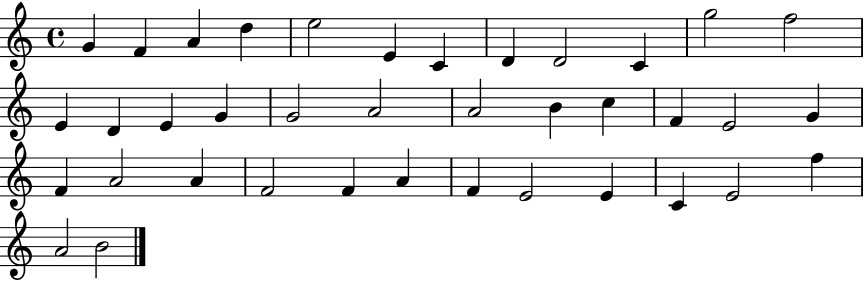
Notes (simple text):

G4/q F4/q A4/q D5/q E5/h E4/q C4/q D4/q D4/h C4/q G5/h F5/h E4/q D4/q E4/q G4/q G4/h A4/h A4/h B4/q C5/q F4/q E4/h G4/q F4/q A4/h A4/q F4/h F4/q A4/q F4/q E4/h E4/q C4/q E4/h F5/q A4/h B4/h